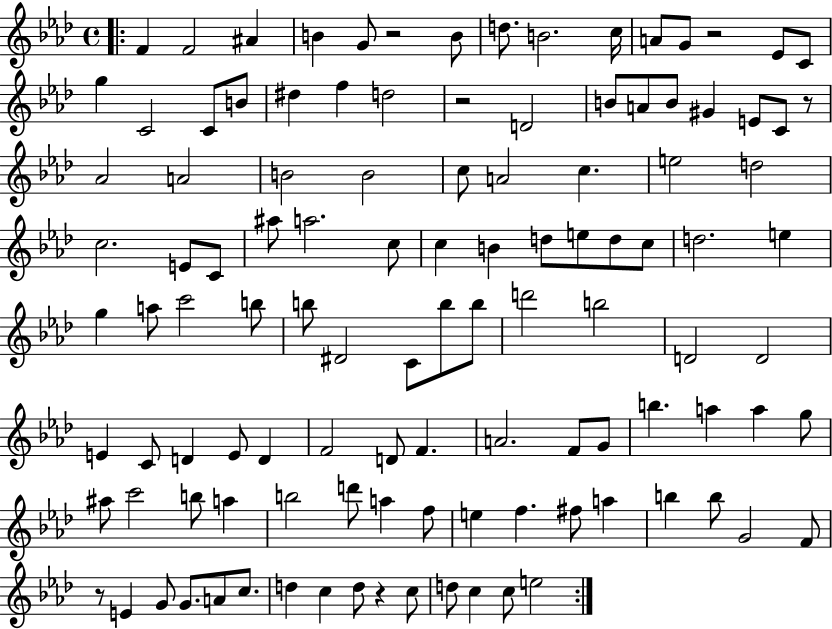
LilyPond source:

{
  \clef treble
  \time 4/4
  \defaultTimeSignature
  \key aes \major
  \repeat volta 2 { \bar ".|:" f'4 f'2 ais'4 | b'4 g'8 r2 b'8 | d''8. b'2. c''16 | a'8 g'8 r2 ees'8 c'8 | \break g''4 c'2 c'8 b'8 | dis''4 f''4 d''2 | r2 d'2 | b'8 a'8 b'8 gis'4 e'8 c'8 r8 | \break aes'2 a'2 | b'2 b'2 | c''8 a'2 c''4. | e''2 d''2 | \break c''2. e'8 c'8 | ais''8 a''2. c''8 | c''4 b'4 d''8 e''8 d''8 c''8 | d''2. e''4 | \break g''4 a''8 c'''2 b''8 | b''8 dis'2 c'8 b''8 b''8 | d'''2 b''2 | d'2 d'2 | \break e'4 c'8 d'4 e'8 d'4 | f'2 d'8 f'4. | a'2. f'8 g'8 | b''4. a''4 a''4 g''8 | \break ais''8 c'''2 b''8 a''4 | b''2 d'''8 a''4 f''8 | e''4 f''4. fis''8 a''4 | b''4 b''8 g'2 f'8 | \break r8 e'4 g'8 g'8. a'8 c''8. | d''4 c''4 d''8 r4 c''8 | d''8 c''4 c''8 e''2 | }
}